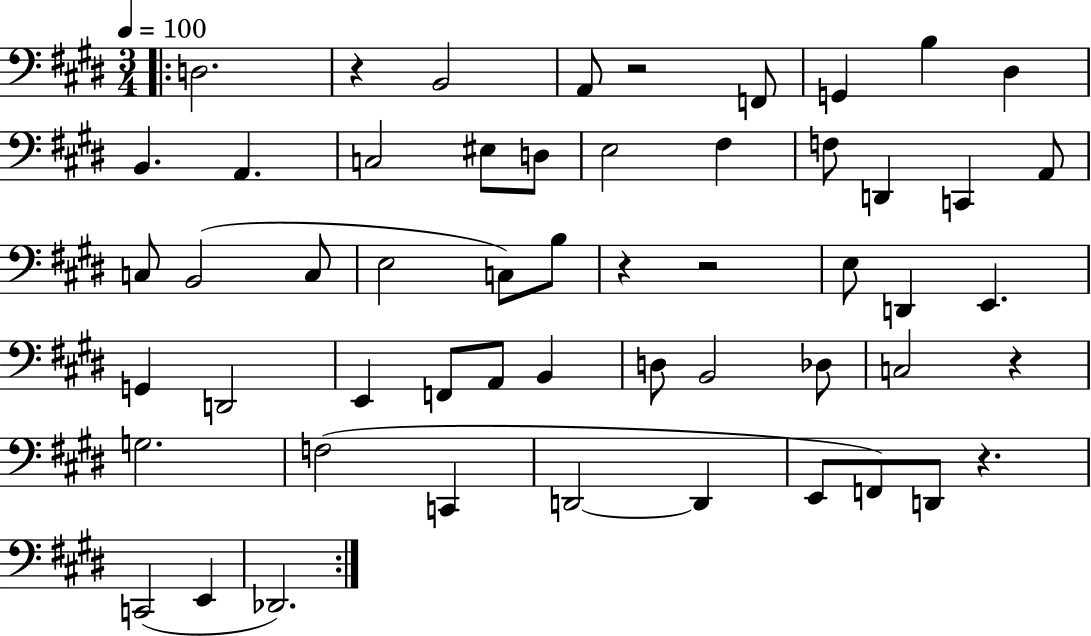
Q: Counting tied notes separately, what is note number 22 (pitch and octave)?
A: E3